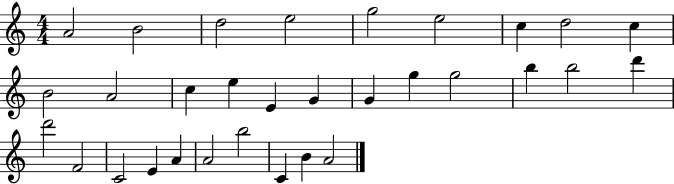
{
  \clef treble
  \numericTimeSignature
  \time 4/4
  \key c \major
  a'2 b'2 | d''2 e''2 | g''2 e''2 | c''4 d''2 c''4 | \break b'2 a'2 | c''4 e''4 e'4 g'4 | g'4 g''4 g''2 | b''4 b''2 d'''4 | \break d'''2 f'2 | c'2 e'4 a'4 | a'2 b''2 | c'4 b'4 a'2 | \break \bar "|."
}